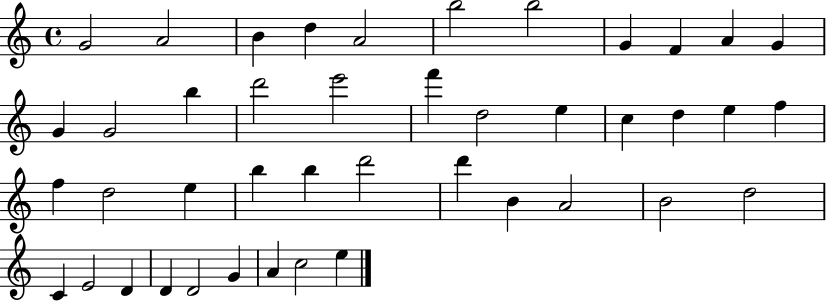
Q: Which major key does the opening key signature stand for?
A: C major